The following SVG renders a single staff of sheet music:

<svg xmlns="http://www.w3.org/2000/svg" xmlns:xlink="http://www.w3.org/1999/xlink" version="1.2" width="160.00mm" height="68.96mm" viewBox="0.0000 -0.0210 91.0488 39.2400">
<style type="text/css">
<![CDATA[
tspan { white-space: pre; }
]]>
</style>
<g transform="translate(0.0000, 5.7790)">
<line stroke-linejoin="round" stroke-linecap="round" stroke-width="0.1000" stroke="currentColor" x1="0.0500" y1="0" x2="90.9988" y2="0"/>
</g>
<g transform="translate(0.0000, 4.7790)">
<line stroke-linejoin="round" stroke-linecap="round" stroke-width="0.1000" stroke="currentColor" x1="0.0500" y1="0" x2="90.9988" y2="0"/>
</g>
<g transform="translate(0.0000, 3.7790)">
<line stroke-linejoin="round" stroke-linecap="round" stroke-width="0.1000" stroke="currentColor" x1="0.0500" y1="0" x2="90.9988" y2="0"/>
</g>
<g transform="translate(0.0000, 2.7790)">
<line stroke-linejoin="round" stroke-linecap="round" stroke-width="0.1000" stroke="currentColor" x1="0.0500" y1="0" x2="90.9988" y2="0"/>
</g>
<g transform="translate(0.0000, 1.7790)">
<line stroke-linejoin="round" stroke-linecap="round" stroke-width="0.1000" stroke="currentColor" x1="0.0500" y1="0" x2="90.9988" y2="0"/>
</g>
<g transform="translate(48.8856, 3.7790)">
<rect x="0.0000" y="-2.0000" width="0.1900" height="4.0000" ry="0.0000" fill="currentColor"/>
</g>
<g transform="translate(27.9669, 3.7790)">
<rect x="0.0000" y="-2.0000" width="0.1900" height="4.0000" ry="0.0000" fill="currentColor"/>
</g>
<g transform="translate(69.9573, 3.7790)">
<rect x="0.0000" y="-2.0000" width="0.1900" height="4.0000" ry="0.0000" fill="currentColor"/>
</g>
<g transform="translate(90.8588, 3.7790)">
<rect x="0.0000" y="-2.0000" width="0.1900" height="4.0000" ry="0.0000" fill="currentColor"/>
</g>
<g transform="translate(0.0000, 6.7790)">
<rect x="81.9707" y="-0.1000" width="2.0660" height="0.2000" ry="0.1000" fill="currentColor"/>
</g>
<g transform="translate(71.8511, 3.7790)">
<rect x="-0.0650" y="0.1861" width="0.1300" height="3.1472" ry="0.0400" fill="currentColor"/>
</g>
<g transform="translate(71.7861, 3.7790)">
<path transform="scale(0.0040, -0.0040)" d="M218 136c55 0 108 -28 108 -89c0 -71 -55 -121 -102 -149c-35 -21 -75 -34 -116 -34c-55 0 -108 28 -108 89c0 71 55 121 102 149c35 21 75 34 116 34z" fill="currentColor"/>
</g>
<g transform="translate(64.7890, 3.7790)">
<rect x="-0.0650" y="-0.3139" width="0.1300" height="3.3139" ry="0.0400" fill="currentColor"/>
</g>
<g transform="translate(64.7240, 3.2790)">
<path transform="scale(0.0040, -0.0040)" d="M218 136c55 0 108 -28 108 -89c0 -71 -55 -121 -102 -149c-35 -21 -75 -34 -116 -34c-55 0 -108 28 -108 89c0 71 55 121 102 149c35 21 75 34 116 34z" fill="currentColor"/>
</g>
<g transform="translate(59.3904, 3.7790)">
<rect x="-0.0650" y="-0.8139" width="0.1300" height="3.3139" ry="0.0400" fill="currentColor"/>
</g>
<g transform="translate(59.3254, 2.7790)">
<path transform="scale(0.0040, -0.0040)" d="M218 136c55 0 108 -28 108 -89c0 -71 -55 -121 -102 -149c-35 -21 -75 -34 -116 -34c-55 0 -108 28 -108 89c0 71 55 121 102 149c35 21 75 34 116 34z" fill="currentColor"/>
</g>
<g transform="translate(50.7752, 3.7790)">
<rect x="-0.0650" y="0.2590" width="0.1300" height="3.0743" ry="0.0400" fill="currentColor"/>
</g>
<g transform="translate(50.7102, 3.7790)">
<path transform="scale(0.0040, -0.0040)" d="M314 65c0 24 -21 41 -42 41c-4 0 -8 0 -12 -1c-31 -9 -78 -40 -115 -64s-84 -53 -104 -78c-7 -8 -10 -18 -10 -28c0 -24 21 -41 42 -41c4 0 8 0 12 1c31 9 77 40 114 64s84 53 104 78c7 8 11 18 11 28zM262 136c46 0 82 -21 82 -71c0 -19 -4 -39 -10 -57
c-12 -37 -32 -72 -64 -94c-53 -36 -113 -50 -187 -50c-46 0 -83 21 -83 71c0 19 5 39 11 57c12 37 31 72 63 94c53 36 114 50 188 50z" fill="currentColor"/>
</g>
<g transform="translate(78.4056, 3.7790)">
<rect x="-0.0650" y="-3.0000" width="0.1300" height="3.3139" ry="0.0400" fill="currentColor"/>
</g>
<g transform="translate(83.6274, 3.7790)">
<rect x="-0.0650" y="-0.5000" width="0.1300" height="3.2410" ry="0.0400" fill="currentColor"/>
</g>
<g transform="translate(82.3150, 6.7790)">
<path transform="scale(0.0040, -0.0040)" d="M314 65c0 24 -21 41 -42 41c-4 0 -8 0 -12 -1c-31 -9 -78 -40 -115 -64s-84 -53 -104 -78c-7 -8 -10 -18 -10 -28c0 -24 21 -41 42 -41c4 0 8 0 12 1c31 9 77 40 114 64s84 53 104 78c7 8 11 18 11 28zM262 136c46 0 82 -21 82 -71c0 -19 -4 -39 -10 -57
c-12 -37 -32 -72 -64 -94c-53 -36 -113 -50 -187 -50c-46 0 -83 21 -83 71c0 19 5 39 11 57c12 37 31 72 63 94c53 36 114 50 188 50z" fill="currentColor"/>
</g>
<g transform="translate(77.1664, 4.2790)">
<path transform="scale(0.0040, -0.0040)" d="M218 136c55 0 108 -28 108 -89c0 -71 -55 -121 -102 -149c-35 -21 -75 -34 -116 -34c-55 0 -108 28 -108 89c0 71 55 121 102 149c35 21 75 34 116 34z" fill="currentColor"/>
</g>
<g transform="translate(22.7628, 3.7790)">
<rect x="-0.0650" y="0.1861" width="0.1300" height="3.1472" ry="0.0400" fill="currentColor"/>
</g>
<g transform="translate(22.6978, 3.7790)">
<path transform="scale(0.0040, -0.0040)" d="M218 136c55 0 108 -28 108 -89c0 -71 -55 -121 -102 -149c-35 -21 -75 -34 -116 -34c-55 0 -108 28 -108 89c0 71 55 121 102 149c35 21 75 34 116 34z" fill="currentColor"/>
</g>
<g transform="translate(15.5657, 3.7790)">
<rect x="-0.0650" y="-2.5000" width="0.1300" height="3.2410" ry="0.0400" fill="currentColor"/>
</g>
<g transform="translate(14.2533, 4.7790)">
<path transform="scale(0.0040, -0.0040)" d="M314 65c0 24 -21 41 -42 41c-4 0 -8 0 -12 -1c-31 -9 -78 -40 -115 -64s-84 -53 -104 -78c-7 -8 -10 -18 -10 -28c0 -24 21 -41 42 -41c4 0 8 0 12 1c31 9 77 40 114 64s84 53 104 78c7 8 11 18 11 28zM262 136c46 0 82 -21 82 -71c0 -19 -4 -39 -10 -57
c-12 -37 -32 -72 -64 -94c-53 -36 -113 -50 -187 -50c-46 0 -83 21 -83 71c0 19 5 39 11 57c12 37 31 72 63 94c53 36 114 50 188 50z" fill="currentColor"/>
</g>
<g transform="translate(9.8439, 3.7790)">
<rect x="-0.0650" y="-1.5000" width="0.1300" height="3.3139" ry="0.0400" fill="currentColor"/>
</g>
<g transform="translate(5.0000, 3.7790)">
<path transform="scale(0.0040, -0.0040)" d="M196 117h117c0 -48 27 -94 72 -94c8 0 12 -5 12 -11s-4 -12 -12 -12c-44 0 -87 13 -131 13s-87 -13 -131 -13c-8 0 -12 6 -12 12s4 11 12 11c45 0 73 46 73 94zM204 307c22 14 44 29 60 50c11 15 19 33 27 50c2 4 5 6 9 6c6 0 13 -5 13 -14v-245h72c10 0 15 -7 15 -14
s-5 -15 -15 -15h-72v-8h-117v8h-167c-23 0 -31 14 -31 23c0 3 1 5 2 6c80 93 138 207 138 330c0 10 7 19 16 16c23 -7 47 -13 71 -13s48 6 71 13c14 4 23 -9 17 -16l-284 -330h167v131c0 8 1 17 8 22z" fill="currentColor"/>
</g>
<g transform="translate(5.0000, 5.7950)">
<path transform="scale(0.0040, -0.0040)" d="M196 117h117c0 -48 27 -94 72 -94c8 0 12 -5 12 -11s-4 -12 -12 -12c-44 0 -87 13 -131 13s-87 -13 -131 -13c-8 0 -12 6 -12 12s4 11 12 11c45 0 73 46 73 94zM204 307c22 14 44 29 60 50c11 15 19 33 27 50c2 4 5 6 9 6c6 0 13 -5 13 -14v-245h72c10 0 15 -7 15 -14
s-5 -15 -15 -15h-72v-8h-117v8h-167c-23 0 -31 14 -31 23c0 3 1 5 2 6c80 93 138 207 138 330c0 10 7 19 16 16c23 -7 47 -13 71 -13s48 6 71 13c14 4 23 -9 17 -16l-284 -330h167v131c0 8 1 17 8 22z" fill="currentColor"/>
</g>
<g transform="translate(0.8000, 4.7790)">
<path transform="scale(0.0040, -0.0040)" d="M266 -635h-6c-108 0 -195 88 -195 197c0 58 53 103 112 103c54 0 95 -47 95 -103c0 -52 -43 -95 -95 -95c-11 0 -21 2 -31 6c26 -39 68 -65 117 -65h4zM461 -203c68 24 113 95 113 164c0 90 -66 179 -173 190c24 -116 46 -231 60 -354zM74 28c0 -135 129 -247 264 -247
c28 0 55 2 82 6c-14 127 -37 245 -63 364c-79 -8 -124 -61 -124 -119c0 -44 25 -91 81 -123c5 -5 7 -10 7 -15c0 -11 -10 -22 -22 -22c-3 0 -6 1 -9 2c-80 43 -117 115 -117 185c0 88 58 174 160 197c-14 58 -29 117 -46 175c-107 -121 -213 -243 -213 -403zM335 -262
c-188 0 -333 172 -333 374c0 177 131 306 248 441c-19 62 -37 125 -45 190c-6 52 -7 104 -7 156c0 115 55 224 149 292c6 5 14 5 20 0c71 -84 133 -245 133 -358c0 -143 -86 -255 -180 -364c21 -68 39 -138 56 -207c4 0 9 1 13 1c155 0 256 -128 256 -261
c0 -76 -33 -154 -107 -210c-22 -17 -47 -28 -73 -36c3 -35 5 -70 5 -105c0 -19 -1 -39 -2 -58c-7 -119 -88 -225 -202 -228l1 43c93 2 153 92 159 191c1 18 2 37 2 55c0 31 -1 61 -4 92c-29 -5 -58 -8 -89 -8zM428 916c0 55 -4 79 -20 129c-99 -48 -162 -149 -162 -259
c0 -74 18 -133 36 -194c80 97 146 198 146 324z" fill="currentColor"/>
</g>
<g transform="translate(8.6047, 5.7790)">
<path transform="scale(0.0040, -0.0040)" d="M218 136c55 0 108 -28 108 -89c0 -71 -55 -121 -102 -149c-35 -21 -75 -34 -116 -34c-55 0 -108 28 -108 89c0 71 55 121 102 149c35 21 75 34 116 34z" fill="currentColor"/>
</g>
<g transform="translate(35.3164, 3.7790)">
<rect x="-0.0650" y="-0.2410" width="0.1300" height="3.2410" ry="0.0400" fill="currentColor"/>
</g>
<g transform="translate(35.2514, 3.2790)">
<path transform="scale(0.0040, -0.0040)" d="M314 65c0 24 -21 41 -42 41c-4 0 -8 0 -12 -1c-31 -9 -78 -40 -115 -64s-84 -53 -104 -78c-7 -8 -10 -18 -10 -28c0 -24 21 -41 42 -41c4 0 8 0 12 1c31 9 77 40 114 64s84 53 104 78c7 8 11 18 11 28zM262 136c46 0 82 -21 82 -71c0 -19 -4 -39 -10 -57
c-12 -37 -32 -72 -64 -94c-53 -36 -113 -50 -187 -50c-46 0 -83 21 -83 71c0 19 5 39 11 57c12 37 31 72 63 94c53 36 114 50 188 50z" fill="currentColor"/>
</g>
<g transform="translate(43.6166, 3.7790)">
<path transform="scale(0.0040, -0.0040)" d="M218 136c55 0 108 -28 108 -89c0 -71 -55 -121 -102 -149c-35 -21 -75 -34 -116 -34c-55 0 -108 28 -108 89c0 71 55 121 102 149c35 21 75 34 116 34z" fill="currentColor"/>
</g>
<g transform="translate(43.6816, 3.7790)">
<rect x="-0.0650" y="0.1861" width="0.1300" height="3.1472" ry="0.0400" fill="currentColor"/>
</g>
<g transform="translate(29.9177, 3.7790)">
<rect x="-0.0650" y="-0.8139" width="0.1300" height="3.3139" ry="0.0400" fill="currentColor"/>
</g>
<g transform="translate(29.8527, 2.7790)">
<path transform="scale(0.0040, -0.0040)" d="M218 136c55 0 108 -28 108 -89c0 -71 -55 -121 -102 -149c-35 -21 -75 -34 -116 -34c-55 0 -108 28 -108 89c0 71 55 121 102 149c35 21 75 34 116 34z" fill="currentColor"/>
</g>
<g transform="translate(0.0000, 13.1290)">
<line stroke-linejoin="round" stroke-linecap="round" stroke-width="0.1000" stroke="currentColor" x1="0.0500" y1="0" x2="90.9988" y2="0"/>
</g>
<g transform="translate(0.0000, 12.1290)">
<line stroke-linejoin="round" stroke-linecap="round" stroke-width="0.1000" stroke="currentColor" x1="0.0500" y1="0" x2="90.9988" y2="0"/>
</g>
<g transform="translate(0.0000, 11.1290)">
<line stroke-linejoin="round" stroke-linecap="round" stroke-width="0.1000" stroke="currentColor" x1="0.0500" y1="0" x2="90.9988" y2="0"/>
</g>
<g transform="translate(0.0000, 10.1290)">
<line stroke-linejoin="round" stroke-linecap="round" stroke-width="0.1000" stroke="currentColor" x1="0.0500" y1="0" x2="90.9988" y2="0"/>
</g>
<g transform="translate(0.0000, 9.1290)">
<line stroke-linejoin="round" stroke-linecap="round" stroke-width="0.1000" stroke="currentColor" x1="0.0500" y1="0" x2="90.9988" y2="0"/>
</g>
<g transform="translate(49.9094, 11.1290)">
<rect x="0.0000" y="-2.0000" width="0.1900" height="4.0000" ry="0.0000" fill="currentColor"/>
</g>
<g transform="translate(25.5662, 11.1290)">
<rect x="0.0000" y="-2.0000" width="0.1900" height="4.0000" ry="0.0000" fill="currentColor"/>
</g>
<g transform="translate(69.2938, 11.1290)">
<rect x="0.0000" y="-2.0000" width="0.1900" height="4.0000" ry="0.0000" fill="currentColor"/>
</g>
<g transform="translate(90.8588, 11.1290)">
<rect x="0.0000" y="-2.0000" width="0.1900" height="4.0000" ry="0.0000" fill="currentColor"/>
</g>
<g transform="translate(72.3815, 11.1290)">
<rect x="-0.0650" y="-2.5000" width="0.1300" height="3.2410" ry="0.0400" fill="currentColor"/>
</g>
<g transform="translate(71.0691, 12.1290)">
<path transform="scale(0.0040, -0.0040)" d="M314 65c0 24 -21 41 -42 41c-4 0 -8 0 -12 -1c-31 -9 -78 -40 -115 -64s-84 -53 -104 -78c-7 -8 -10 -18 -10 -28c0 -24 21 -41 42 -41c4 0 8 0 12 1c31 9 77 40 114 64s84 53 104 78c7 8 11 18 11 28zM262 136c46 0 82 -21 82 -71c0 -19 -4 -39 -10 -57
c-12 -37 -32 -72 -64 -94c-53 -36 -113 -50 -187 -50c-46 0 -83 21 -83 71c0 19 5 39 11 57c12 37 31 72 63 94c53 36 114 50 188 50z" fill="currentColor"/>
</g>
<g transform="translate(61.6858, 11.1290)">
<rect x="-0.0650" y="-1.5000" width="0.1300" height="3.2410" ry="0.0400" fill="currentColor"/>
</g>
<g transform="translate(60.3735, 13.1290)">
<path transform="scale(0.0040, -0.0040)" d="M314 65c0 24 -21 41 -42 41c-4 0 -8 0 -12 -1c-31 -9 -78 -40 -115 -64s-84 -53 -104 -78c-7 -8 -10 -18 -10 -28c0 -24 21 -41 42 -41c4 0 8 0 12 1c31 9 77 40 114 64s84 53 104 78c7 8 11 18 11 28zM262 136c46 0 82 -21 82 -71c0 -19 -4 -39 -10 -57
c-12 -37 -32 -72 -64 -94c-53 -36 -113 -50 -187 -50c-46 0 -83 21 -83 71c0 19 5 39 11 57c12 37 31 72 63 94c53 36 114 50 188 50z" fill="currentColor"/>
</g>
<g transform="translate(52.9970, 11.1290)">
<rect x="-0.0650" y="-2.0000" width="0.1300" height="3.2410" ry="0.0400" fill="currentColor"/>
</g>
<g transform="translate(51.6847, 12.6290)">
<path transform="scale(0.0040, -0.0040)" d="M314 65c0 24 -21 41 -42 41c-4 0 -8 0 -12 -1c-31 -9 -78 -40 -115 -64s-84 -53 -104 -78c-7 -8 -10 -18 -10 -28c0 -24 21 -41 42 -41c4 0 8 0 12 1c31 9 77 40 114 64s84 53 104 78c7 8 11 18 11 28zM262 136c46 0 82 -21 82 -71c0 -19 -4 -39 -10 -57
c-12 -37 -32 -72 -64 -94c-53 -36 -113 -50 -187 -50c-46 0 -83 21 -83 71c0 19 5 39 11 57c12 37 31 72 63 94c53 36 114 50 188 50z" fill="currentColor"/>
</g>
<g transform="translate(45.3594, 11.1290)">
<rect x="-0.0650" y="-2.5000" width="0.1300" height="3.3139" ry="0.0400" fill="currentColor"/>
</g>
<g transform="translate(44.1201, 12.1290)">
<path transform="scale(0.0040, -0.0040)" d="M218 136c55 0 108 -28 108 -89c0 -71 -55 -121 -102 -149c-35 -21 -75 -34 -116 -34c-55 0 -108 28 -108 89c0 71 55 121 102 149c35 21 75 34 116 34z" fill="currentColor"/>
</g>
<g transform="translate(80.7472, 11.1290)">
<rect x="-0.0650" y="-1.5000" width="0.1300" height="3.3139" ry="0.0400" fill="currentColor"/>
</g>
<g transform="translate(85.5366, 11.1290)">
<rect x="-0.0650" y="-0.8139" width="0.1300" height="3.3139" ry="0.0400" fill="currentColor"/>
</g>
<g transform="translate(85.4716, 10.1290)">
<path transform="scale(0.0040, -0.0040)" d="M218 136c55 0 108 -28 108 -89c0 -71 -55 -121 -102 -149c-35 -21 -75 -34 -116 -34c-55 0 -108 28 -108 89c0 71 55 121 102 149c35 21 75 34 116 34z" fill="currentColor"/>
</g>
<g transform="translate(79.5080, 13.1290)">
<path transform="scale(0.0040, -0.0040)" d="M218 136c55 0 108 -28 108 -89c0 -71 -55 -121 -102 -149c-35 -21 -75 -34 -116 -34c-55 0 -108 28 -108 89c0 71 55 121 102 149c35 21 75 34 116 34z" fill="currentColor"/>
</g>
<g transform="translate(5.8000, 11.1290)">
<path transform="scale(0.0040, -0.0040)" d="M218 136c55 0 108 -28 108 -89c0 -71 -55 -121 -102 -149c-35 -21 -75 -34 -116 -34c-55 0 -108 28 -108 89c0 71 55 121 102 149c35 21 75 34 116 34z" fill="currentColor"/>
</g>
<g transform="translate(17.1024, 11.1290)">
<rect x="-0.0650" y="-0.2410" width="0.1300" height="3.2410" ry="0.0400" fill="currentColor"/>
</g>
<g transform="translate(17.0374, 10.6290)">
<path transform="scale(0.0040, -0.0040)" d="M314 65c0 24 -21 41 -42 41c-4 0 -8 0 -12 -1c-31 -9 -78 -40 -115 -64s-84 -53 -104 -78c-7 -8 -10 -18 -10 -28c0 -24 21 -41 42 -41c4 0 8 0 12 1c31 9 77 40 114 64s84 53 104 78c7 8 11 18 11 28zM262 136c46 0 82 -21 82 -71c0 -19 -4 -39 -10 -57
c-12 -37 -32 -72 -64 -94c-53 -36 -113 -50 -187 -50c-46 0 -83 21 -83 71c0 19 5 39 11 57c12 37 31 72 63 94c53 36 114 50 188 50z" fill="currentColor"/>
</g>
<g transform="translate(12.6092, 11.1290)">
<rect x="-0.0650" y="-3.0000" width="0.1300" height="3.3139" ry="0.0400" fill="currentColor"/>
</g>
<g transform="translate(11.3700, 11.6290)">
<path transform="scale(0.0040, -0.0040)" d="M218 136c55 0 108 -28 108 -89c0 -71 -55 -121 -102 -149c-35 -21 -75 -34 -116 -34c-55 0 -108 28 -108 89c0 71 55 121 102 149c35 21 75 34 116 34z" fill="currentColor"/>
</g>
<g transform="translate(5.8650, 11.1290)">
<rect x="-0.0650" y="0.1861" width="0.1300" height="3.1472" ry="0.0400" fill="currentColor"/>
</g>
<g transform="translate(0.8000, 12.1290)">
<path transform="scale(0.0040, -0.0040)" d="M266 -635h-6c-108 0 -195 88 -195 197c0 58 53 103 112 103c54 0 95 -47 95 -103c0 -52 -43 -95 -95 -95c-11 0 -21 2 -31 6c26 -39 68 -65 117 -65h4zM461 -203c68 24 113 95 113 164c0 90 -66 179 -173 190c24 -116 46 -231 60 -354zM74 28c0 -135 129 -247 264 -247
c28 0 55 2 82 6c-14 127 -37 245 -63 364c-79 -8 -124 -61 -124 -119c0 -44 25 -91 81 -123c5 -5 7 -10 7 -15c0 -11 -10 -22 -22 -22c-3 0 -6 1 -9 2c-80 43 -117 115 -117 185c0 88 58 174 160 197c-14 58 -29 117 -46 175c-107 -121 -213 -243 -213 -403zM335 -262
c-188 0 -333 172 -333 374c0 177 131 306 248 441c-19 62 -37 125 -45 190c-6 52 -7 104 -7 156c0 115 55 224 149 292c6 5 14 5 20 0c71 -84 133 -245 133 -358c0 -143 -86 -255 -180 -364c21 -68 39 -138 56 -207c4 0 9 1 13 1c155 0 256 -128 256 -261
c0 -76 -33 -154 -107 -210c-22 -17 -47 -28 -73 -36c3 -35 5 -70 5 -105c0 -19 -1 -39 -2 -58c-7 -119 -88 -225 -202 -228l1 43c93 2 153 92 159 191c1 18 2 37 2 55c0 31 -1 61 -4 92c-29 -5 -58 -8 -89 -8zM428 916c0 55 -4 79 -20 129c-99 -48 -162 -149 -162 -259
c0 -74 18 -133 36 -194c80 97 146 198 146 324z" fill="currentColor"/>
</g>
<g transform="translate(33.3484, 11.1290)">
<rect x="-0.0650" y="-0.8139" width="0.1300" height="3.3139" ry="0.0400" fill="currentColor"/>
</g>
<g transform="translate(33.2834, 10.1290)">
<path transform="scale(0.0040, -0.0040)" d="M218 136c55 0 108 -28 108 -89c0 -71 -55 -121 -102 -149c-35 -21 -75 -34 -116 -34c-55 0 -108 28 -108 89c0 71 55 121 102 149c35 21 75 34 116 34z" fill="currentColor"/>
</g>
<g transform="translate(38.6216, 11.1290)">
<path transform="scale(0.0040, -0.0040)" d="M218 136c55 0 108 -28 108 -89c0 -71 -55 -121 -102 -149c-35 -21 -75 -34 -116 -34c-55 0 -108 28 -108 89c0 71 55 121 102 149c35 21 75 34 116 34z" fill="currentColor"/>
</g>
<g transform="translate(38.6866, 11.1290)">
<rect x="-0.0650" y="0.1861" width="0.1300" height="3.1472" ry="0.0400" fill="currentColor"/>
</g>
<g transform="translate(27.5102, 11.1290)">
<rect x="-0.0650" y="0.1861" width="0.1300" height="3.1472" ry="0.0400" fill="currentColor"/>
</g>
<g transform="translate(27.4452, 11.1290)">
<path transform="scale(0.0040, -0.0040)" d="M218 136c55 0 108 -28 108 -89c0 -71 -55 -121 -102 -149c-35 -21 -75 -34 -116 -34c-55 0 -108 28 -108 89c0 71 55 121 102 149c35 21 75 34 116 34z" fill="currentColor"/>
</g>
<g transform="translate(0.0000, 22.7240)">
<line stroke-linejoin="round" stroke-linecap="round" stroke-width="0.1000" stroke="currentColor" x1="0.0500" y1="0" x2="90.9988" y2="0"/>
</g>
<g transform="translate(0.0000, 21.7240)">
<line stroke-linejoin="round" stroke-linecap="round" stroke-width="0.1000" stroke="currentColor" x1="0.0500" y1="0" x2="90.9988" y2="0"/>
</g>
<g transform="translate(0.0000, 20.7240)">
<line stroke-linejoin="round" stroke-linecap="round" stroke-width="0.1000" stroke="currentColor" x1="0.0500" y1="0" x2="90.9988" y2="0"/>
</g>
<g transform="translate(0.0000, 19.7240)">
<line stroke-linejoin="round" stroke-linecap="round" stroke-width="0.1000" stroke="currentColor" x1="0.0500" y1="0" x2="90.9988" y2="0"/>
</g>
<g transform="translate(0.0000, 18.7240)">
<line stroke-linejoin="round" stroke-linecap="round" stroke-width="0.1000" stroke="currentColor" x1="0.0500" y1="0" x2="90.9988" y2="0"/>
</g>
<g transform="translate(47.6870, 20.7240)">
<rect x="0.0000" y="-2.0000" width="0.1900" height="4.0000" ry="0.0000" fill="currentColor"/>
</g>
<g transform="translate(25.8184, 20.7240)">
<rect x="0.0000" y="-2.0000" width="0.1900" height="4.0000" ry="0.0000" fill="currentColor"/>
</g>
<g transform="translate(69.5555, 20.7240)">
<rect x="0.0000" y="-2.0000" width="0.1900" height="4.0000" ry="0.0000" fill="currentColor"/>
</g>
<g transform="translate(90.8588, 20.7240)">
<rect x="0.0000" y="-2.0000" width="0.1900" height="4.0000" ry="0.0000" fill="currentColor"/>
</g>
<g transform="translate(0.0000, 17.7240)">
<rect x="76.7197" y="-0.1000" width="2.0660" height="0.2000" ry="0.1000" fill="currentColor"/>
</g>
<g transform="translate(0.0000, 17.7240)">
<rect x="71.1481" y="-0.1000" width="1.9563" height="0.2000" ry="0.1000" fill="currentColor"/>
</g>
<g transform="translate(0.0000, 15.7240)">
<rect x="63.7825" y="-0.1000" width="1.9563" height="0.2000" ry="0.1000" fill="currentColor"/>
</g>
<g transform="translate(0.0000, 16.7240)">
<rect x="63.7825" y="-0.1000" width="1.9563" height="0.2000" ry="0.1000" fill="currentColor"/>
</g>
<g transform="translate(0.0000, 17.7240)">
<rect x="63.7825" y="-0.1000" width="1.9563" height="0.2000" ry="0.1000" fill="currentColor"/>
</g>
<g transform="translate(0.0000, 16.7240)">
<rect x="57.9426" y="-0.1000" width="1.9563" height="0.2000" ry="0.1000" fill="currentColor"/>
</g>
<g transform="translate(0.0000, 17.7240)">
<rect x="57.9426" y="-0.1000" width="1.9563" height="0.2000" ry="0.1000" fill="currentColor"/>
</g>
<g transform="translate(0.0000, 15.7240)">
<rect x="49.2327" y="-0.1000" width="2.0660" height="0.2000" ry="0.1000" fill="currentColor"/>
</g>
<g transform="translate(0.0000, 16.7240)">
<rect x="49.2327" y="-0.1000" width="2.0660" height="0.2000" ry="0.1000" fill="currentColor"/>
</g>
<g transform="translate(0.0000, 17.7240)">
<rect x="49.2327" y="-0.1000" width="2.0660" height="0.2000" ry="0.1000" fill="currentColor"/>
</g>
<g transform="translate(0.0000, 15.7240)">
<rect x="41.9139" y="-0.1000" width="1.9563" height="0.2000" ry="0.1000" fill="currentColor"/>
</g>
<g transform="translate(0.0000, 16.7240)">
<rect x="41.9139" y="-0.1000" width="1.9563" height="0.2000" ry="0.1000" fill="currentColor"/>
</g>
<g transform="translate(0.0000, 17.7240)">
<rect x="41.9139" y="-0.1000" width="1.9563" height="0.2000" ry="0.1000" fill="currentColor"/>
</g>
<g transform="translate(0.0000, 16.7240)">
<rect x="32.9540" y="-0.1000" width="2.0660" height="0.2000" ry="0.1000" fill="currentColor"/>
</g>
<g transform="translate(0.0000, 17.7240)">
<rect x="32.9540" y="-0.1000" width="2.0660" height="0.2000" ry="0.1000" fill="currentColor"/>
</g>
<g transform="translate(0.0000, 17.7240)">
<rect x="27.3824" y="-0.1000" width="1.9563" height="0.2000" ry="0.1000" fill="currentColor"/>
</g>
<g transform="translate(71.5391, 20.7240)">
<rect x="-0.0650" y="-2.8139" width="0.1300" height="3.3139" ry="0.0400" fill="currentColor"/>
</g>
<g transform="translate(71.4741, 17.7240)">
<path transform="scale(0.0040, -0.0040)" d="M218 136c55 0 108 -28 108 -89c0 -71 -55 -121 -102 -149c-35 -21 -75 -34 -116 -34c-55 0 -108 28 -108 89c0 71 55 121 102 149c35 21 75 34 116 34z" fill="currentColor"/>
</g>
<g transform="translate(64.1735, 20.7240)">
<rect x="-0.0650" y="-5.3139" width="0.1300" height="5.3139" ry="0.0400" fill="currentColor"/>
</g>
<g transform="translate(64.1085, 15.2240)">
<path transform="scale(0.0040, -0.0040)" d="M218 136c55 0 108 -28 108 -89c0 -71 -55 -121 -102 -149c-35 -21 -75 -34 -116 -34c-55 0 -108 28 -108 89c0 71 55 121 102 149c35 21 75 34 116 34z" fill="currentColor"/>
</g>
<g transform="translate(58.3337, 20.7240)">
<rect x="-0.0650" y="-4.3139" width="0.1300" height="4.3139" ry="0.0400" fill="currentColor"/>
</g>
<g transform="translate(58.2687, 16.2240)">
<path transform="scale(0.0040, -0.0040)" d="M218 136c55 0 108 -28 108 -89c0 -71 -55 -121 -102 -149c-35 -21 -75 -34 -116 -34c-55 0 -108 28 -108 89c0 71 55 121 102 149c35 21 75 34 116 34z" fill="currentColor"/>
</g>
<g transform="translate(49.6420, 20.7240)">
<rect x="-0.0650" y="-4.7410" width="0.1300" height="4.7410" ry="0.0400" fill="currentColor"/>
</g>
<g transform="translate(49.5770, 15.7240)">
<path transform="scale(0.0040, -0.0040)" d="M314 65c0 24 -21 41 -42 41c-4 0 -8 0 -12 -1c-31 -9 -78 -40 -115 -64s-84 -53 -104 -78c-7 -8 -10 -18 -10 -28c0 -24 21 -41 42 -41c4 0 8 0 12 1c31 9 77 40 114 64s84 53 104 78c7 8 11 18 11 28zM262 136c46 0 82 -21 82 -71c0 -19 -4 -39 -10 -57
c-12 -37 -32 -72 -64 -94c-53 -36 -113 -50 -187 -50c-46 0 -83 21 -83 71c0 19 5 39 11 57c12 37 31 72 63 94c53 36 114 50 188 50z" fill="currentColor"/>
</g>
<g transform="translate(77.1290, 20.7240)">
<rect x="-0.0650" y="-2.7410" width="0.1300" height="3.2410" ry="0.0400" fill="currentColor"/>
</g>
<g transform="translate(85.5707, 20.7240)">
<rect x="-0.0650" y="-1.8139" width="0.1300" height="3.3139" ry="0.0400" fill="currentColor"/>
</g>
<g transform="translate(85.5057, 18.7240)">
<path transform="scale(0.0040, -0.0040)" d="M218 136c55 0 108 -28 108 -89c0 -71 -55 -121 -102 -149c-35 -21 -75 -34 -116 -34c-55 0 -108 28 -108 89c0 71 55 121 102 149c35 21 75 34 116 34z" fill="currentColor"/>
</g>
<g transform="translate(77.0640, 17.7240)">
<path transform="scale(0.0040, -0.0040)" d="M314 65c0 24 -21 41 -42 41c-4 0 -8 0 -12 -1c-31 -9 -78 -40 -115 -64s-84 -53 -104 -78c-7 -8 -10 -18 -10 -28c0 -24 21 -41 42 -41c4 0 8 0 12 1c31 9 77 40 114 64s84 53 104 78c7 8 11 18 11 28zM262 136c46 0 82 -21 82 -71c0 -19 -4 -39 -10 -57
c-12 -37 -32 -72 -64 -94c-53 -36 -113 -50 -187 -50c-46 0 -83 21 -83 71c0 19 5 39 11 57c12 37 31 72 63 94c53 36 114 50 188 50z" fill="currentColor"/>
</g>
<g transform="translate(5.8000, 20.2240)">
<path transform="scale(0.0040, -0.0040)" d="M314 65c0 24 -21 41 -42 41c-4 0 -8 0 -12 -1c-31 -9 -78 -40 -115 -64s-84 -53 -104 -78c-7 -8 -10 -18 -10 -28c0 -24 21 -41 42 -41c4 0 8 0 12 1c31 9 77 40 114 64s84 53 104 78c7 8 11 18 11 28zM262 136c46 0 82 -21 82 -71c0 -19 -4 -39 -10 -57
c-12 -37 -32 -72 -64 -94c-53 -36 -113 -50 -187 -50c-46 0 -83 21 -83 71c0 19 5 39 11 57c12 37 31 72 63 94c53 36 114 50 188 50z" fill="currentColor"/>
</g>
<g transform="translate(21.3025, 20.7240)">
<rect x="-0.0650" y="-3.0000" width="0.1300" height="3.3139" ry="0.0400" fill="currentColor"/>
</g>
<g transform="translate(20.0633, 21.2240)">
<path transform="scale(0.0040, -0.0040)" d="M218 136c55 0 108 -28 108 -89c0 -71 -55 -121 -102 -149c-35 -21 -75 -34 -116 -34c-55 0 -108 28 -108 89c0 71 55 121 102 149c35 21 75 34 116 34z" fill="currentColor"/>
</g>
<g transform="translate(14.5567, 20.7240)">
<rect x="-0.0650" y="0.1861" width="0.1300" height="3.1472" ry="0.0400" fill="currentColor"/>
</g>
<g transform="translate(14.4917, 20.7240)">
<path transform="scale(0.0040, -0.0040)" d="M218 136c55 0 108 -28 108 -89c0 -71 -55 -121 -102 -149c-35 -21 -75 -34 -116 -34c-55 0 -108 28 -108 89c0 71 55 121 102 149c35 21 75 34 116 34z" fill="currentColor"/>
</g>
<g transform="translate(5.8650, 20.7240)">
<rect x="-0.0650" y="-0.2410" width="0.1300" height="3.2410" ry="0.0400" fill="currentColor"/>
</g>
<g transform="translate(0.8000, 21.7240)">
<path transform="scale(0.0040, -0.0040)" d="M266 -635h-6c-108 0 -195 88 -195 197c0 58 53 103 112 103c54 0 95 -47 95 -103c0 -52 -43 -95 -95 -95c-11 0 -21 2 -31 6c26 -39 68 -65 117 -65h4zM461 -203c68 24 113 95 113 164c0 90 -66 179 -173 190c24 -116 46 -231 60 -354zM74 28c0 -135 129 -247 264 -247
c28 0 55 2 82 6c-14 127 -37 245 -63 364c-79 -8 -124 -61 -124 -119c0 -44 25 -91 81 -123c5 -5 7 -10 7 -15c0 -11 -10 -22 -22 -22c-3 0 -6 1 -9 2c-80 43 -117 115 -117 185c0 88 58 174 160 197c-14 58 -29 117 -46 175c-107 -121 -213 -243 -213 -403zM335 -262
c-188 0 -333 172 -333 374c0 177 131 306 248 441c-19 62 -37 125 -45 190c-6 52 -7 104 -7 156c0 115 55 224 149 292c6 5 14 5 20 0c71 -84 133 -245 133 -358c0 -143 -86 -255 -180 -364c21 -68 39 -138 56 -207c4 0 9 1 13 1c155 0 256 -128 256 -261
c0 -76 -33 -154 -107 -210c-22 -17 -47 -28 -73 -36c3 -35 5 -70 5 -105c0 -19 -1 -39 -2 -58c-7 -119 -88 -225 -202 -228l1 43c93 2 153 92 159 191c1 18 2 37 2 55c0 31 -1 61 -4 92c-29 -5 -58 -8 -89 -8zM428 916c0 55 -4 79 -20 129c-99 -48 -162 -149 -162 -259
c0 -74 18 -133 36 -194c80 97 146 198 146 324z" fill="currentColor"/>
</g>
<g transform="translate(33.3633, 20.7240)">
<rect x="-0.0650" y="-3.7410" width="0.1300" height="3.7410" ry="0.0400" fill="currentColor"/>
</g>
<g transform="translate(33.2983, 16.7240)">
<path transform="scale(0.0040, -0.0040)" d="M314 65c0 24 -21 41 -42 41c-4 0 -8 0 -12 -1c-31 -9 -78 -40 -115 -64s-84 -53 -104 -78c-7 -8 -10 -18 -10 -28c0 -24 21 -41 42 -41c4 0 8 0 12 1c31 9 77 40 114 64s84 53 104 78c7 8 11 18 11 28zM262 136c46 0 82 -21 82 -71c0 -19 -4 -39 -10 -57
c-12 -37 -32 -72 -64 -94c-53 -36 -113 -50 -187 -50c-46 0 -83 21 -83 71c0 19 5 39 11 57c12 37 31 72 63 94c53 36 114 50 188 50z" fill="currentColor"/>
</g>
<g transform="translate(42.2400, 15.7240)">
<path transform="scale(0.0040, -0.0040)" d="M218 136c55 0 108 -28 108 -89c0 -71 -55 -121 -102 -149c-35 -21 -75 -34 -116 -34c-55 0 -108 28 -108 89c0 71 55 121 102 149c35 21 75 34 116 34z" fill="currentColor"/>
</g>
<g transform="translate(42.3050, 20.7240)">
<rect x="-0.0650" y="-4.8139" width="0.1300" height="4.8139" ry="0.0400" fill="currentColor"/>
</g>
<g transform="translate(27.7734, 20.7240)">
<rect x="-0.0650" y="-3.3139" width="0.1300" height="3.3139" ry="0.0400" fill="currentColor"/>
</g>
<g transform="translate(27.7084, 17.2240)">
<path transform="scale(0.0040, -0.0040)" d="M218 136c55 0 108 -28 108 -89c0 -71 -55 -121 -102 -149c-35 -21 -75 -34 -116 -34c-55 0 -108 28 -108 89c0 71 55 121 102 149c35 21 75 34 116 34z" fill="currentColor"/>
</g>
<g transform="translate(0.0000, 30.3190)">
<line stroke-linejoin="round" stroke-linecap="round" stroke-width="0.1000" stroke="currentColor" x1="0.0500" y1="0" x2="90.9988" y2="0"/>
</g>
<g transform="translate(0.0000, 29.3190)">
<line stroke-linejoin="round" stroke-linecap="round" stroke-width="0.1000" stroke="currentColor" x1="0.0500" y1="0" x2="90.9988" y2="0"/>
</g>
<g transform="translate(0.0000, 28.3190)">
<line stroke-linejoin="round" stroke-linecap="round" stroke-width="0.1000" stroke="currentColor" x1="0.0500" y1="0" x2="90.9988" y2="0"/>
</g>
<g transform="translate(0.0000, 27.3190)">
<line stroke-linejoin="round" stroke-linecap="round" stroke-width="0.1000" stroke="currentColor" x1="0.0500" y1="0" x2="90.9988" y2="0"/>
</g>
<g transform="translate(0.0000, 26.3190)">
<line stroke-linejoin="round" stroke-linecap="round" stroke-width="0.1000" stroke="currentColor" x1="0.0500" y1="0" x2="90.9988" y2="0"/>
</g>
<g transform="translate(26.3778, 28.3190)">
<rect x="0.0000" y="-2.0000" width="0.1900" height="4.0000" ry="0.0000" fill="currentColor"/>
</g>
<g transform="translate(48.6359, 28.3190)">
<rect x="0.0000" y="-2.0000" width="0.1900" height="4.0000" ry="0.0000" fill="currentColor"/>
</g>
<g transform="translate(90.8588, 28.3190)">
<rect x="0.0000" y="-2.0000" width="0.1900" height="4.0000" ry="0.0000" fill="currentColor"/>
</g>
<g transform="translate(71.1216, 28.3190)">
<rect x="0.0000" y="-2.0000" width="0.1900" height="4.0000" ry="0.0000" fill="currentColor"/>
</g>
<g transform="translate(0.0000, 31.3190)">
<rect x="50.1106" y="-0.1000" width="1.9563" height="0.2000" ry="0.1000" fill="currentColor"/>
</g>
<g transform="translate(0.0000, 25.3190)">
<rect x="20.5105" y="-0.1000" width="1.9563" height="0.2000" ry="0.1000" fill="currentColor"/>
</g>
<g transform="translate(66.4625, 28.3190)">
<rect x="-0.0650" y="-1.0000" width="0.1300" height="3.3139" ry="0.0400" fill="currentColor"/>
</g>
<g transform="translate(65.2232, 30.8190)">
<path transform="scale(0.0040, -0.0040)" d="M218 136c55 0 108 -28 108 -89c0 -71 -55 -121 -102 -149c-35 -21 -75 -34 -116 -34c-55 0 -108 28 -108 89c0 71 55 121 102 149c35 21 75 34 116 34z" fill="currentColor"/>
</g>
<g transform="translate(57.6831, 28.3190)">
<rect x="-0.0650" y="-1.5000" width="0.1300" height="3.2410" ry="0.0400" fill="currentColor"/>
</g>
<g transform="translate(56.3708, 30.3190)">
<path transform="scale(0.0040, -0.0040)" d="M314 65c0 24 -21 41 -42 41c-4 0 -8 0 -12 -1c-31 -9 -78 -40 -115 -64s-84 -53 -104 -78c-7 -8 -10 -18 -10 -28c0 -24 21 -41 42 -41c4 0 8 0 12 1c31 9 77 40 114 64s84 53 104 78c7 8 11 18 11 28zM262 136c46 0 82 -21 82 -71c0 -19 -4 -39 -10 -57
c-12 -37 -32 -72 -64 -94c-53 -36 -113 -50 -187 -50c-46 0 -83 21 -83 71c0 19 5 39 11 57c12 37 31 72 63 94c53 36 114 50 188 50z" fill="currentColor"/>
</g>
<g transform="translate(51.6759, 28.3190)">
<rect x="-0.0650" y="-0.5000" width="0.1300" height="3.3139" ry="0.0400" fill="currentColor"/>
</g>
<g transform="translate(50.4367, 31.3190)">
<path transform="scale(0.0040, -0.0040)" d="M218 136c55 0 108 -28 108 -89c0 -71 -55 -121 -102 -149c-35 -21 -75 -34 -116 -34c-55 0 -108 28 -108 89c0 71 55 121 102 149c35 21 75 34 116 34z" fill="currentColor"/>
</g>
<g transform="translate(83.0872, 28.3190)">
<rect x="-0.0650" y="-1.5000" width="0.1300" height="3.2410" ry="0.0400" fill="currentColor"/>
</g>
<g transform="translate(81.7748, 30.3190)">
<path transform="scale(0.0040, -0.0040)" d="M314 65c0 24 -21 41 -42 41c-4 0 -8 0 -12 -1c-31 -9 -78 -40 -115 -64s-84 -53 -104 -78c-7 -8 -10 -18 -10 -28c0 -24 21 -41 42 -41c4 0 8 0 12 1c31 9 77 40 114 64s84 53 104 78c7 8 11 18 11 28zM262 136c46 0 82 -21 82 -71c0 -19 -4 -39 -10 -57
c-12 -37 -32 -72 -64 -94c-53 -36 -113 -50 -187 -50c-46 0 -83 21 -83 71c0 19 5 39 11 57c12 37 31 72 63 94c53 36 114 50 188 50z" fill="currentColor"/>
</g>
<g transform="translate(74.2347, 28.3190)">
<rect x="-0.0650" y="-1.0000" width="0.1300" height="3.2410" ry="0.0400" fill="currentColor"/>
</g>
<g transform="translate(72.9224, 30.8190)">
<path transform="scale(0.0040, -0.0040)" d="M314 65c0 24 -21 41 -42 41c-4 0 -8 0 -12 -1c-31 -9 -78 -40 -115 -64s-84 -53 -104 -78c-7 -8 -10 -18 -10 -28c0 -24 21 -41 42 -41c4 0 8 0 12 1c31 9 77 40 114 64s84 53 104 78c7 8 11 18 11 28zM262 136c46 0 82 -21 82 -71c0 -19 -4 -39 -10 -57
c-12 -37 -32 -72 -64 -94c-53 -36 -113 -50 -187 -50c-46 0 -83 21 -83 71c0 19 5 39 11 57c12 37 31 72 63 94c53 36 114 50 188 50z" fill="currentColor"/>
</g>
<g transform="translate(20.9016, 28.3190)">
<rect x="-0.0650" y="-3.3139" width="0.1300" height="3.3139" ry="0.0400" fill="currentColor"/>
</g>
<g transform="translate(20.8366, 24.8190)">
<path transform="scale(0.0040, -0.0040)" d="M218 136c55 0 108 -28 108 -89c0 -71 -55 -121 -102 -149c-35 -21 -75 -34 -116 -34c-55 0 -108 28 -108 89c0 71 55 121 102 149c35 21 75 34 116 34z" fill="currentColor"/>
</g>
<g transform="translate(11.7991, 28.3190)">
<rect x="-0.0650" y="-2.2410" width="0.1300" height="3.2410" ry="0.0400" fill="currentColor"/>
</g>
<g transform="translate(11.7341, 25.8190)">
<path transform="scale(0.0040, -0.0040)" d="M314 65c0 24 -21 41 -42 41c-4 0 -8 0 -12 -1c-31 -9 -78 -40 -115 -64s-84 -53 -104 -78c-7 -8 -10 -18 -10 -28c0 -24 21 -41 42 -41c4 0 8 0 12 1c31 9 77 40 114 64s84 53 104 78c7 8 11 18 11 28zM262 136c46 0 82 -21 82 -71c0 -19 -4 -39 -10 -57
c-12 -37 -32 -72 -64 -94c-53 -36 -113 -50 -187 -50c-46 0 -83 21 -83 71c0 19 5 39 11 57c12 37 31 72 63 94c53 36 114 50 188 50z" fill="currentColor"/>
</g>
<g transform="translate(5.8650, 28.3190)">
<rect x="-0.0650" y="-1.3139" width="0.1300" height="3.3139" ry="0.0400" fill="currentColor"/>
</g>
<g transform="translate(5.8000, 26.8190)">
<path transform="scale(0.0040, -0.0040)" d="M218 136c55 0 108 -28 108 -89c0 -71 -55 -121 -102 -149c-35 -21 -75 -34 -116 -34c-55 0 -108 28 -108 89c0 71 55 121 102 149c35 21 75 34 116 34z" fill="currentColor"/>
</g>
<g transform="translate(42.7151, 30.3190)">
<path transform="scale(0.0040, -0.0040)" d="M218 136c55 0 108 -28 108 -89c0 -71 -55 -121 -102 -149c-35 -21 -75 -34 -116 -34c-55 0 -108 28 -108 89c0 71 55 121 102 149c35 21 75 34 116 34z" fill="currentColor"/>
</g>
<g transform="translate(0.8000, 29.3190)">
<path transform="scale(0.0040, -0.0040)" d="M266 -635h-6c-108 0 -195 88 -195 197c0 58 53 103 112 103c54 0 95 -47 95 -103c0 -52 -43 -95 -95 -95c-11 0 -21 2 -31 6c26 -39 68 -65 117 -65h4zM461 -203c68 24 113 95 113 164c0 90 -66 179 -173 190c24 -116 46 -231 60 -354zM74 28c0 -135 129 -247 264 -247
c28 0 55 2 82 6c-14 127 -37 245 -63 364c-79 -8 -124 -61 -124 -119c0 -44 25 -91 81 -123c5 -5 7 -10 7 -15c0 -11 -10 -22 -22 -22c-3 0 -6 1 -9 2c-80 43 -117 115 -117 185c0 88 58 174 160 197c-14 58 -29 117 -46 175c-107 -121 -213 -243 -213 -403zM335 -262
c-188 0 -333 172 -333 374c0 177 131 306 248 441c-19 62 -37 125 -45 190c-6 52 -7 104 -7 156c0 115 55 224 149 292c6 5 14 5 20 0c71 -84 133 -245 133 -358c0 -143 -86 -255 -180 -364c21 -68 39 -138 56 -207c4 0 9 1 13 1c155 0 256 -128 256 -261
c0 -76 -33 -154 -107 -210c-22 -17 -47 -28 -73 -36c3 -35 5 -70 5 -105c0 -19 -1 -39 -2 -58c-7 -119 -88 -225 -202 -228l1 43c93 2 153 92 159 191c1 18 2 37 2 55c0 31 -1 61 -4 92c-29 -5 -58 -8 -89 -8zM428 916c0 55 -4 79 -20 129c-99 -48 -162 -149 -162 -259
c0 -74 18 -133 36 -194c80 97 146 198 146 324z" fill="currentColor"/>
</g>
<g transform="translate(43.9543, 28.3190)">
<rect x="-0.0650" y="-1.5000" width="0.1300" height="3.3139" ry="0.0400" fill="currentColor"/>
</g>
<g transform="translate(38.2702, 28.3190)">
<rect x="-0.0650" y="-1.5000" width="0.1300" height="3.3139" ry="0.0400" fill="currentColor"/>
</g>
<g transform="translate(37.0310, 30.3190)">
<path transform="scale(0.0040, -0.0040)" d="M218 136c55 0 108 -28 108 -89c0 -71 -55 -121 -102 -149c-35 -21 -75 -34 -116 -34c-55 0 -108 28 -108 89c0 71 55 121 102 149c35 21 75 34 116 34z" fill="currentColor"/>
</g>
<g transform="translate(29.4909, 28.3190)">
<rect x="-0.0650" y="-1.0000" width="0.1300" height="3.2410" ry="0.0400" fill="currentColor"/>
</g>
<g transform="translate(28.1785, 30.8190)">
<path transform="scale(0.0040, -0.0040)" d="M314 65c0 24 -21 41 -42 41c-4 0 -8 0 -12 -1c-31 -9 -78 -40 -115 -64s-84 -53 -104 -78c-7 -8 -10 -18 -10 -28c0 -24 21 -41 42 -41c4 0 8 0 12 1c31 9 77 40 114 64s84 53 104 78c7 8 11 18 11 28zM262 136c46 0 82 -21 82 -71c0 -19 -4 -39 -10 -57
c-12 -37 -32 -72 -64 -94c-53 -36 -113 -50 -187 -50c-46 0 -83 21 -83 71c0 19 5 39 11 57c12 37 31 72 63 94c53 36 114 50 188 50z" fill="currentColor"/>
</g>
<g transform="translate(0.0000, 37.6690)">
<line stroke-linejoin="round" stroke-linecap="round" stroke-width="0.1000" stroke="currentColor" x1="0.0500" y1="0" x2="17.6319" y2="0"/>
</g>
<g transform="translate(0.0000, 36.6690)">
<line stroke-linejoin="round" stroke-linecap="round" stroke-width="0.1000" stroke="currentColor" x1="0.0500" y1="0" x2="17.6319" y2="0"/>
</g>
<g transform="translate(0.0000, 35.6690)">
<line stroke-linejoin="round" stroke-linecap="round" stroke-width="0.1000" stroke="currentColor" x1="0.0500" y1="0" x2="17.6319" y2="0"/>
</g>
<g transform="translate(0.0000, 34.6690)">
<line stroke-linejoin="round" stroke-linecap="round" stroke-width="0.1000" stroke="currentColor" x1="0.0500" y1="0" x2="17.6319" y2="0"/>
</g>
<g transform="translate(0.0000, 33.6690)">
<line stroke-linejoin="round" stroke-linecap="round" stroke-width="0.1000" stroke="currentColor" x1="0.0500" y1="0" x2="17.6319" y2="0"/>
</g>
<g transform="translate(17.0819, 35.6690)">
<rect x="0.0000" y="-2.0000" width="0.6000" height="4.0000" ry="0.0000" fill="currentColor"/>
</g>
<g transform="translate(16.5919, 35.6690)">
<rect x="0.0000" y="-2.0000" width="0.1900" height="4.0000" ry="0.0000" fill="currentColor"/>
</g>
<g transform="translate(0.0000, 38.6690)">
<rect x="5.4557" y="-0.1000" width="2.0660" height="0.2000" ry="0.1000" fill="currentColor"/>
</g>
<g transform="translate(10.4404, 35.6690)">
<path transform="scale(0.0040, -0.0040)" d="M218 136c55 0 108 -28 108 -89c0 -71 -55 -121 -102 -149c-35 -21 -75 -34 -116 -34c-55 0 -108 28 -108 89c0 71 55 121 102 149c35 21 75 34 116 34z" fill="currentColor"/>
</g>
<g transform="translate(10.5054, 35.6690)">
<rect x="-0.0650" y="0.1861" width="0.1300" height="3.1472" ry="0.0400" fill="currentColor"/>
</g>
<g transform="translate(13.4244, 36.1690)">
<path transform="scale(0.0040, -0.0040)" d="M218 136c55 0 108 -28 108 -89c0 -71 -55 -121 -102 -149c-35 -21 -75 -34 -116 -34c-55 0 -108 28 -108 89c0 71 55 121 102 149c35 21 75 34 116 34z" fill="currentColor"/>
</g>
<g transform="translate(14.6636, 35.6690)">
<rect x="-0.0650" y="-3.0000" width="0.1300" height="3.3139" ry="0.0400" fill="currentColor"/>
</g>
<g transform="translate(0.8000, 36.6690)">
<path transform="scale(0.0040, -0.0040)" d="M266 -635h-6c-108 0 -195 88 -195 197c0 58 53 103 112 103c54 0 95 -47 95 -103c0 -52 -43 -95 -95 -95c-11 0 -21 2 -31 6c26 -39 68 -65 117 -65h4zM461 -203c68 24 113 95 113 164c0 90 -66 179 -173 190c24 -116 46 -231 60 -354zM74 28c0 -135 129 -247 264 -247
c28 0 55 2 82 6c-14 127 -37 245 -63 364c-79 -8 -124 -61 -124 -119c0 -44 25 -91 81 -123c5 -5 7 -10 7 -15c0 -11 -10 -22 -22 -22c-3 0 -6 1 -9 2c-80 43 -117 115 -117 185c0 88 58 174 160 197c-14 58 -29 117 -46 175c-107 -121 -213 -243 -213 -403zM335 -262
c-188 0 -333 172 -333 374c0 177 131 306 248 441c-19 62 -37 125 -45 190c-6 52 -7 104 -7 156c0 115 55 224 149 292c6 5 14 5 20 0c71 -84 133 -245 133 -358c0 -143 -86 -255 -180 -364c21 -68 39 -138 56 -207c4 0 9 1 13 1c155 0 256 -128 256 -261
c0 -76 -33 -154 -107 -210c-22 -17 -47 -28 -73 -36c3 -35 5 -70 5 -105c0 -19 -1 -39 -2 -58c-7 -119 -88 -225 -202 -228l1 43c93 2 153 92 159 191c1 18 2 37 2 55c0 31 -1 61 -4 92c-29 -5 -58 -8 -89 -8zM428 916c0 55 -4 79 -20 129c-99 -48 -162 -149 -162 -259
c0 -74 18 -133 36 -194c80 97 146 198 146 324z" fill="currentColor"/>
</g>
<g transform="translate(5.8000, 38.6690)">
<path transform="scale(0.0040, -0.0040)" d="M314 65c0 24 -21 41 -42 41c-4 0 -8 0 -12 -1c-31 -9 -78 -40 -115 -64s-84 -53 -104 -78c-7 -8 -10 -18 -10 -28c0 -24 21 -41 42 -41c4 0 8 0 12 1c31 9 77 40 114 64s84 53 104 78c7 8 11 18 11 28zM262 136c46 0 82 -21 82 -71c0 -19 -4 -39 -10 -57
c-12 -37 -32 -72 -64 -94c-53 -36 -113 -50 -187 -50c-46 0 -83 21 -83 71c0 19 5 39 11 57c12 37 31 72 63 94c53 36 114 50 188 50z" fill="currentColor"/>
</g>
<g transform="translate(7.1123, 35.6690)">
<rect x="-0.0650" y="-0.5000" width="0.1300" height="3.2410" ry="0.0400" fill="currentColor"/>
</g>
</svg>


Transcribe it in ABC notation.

X:1
T:
M:4/4
L:1/8
K:C
E2 G4 B2 | d2 c4 B2 | B4 d2 c2 | B2 A2 C4 |
B2 A2 c4 | B2 d2 B2 G2 | F4 E4 | G4 E2 d2 |
c4 B2 A2 | b2 c'4 e'2 | e'4 d'2 f'2 | a2 a4 f2 |
e2 g4 b2 | D4 E2 E2 | C2 E4 D2 | D4 E4 |
C4 B2 A2 |]